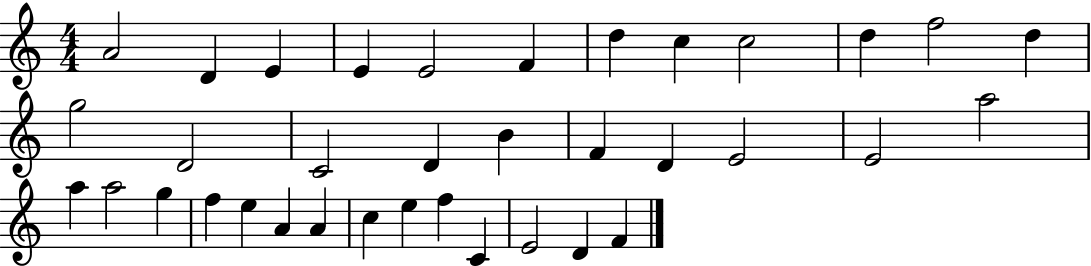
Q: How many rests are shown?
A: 0